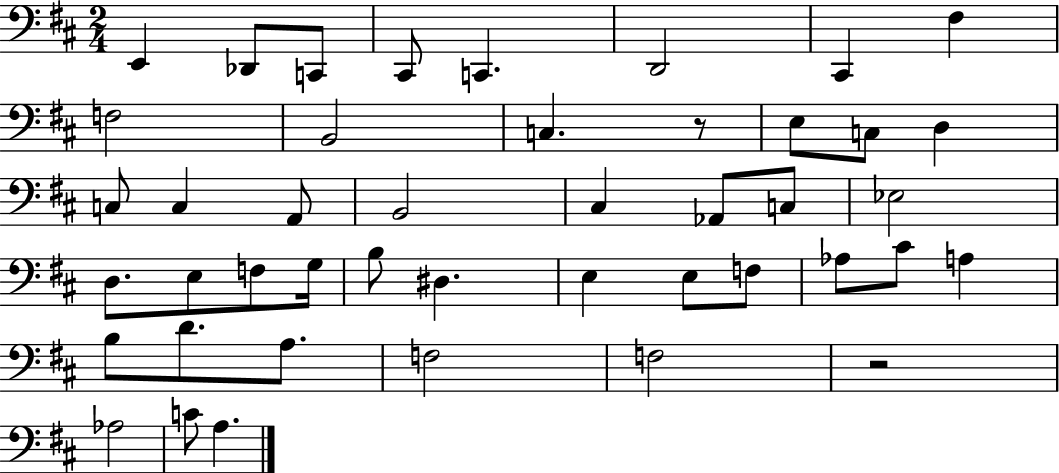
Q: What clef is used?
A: bass